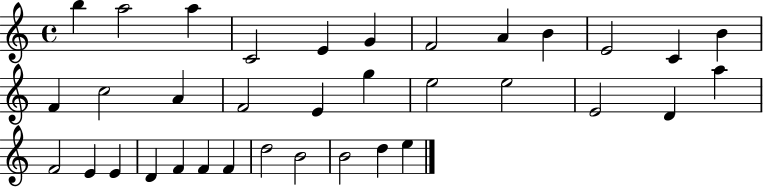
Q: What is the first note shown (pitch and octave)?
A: B5